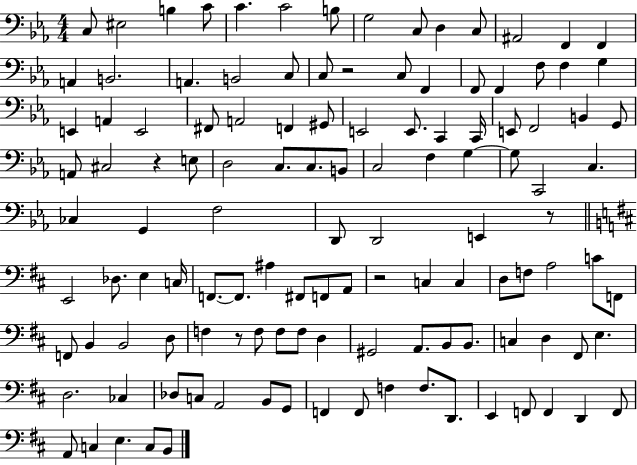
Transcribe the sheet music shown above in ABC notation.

X:1
T:
M:4/4
L:1/8
K:Eb clef=bass
C, ^E,4 =B,2 C | C3 C4 =B, | G,4 C, D,2 C, | ^A,,4 F,,2 F,,2 |
=A,,2 =B,,6 | =A,,3 =B,,4 C, | C, z4 C, F,,2 | F,, F,,2 F, F,2 G,2 |
=E,,2 =A,,2 =E,,4 | ^F,, =A,,4 =F,,2 ^G,, | =E,,4 =E,,3/2 C,,2 C,,/2 | =E,, F,,4 =B,,2 G,, |
=A,, ^C,4 z2 =E, | D,4 C,3/2 C,3/2 =B,, | C,4 F,2 G,2- | G, C,,4 C,3 |
_C,2 G,,2 F,4 | D,, D,,4 =E,,2 z ||
K:D clef=bass
E,,4 _D,3/2 E,2 =C,/2 | =F,,3/2- =F,,3/2 ^A,2 ^F,, =F,, =A,, | z4 =C,2 =C,2 | D, =F, A,4 =C =F,, |
=F,, B,,2 B,,4 D, | =F,2 z =F, =F, =F, D,2 | ^G,,4 A,,3/2 B,, B,,3/2 | =C,2 D,2 F,, E,3 |
D,6 _C,2 | _D, =C, A,,4 B,, G,, | =F,,2 =F,, =F,2 =F,3/2 D,,3/2 | E,,2 =F,, =F,,2 D,,2 =F,, |
A,, =C,2 E,3 =C, B,, |]